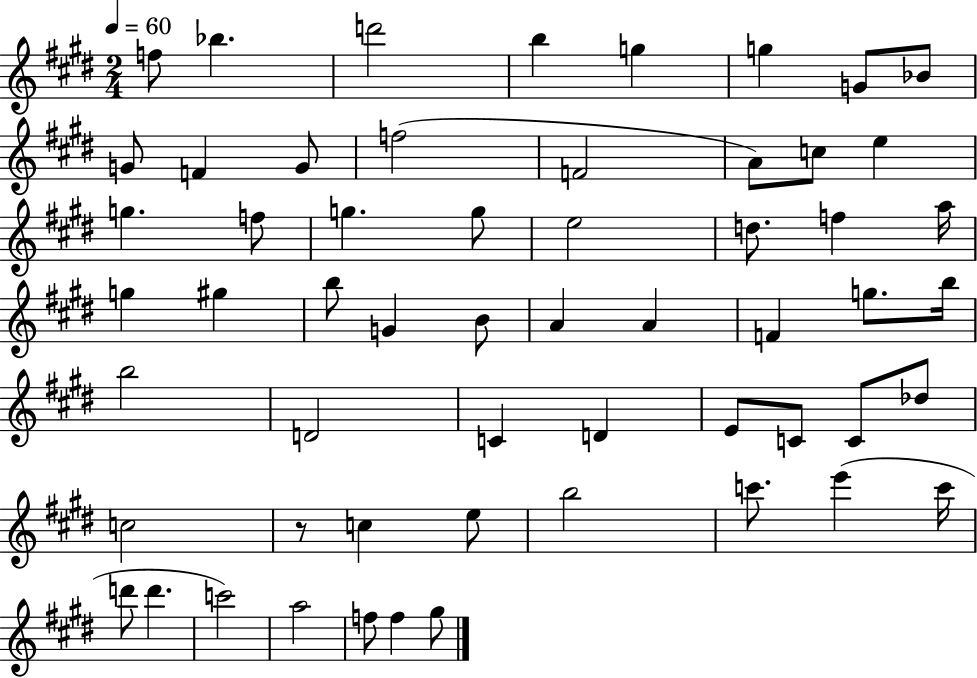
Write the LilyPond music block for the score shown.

{
  \clef treble
  \numericTimeSignature
  \time 2/4
  \key e \major
  \tempo 4 = 60
  f''8 bes''4. | d'''2 | b''4 g''4 | g''4 g'8 bes'8 | \break g'8 f'4 g'8 | f''2( | f'2 | a'8) c''8 e''4 | \break g''4. f''8 | g''4. g''8 | e''2 | d''8. f''4 a''16 | \break g''4 gis''4 | b''8 g'4 b'8 | a'4 a'4 | f'4 g''8. b''16 | \break b''2 | d'2 | c'4 d'4 | e'8 c'8 c'8 des''8 | \break c''2 | r8 c''4 e''8 | b''2 | c'''8. e'''4( c'''16 | \break d'''8 d'''4. | c'''2) | a''2 | f''8 f''4 gis''8 | \break \bar "|."
}